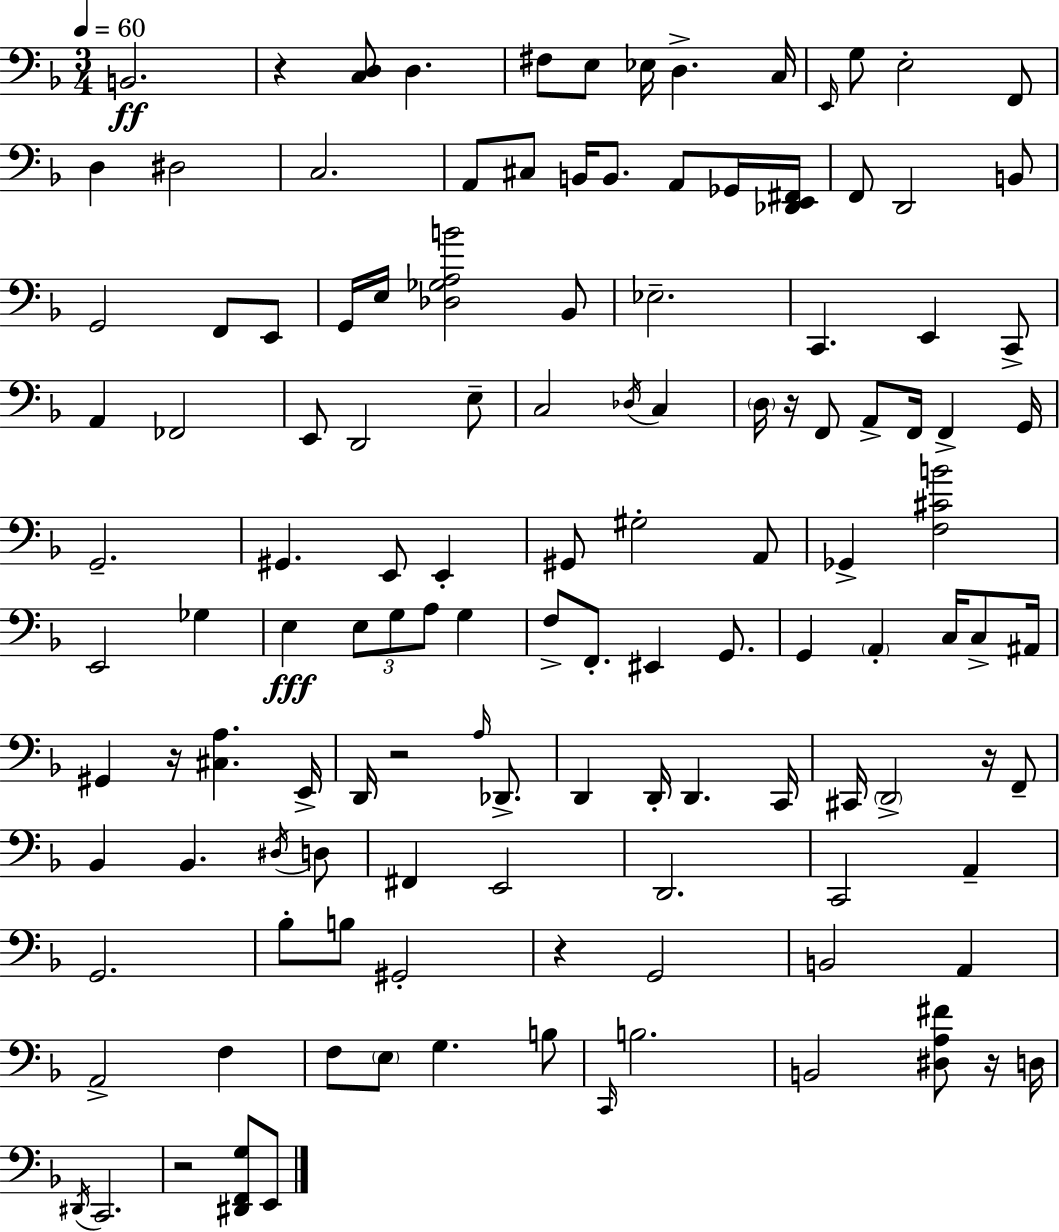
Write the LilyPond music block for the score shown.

{
  \clef bass
  \numericTimeSignature
  \time 3/4
  \key d \minor
  \tempo 4 = 60
  b,2.\ff | r4 <c d>8 d4. | fis8 e8 ees16 d4.-> c16 | \grace { e,16 } g8 e2-. f,8 | \break d4 dis2 | c2. | a,8 cis8 b,16 b,8. a,8 ges,16 <des, e, fis,>16 | f,8 d,2 b,8 | \break g,2 f,8 e,8 | g,16 e16 <des ges a b'>2 bes,8 | ees2.-- | c,4. e,4 c,8-> | \break a,4 fes,2 | e,8 d,2 e8-- | c2 \acciaccatura { des16 } c4 | \parenthesize d16 r16 f,8 a,8-> f,16 f,4-> g,16 | \break g,2.-- | gis,4. e,8 e,4-. | gis,8 gis2-. a,8 | ges,4-> <f cis' b'>2 | \break e,2 ges4 | e4\fff \tuplet 3/2 { e8 g8 a8 } g4 | f8-> f,8.-. eis,4 g,8. | g,4 \parenthesize a,4-. c16 c8-> ais,16 | \break gis,4 r16 <cis a>4. e,16-> | d,16 r2 \grace { a16 } des,8.-> | d,4 d,16-. d,4. c,16 | cis,16 \parenthesize d,2-> r16 f,8-- | \break bes,4 bes,4. \acciaccatura { dis16 } d8 | fis,4 e,2 | d,2. | c,2 a,4-- | \break g,2. | bes8-. b8 gis,2-. | r4 g,2 | b,2 a,4 | \break a,2-> f4 | f8 \parenthesize e8 g4. b8 | \grace { c,16 } b2. | b,2 <dis a fis'>8 r16 d16 | \break \acciaccatura { dis,16 } c,2. | r2 <dis, f, g>8 e,8 | \bar "|."
}